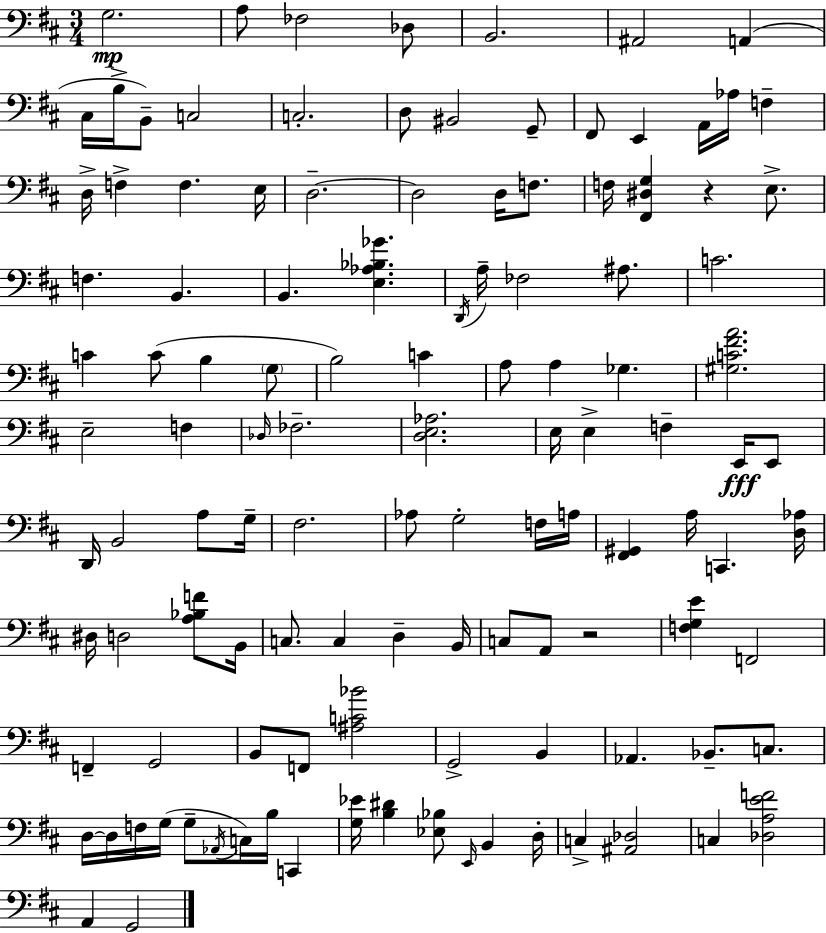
X:1
T:
M:3/4
L:1/8
K:D clef=bass
!mp!G,6 | A, _F,4 _D, | B,,6 | ^A,,4 (=A,,2 |
C,/2 !accent!B,/2 !tenuto!B,,) =C,4 | .=C,6 | D, ^B,,4 !tenuto!G,, | F,, E,,2 A,,/2 _A,/2 !tenuto!=F,2 |
!accent!D,/2 !accent!=F,2 =F,3 E,/2 | !tenuto!D,6- | D,4 D,/2 =F,3/2 | =F,/2 [^F,,^D,G,]2 z2 !accent!E,3/2 |
=F,3 B,,3 | B,,3 [E,_A,_B,_G]3 | {/D,,/2} !tenuto!A,/2 _F,4 ^A,3/2 | =C6 |
=C2 (=C B,2 G, | B,4) =C2 | A, A,2 _G,3 | [^G,=CFA]6 |
!tenuto!E,4 =F,2 | {_D,/2} !tenuto!_F,6 | [D,E,_A,]6 | E,/2 !accent!E,2 !tenuto!=F,2 !fff!E,,/2 E,, |
D,,/2 B,,4 A, !tenuto!G,/2 | F,6 | _A, .G,4 =F,/2 =A,/2 | [F,,^G,,]2 A,/2 =C,,3 [D,_A,]/2 |
^D,/2 =D,4 [A,_B,=F] =B,,/2 | =C,3/2 =C,2 !tenuto!D,2 B,,/2 | =C, A,, z4 | [=F,G,E]2 =F,,4 |
!tenuto!=F,,2 G,,4 | B,, =F,, [^A,=C_B]4 | !accent!G,,4 B,,2 | _A,,3 !tenuto!_B,,3/2 =C,3/2 |
D,/2- D,/2 =F,/2 (G,/2 !tenuto!G, {/_A,,/2} =C,/2) B,/2 =C,,2 | [G,_E]/2 [B,^D]2 [_E,_B,] {=E,,/2} =B,,2 .=D,/2 | !accent!=C,2 [^A,,_D,]4 | =C,2 [_D,A,E=F]4 |
A,,2 G,,4 |]